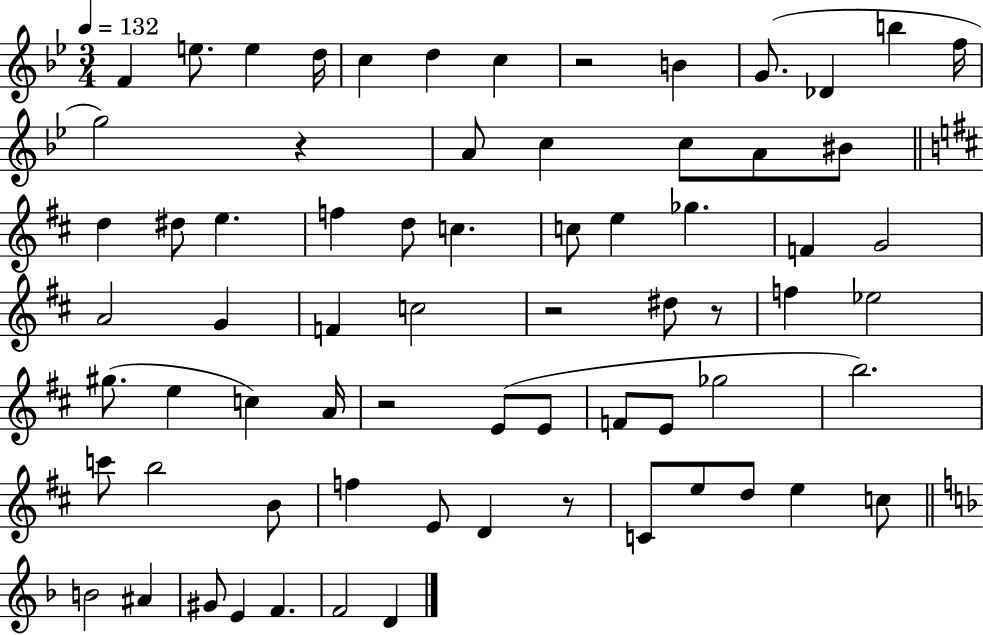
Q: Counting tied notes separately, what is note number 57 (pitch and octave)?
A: C5